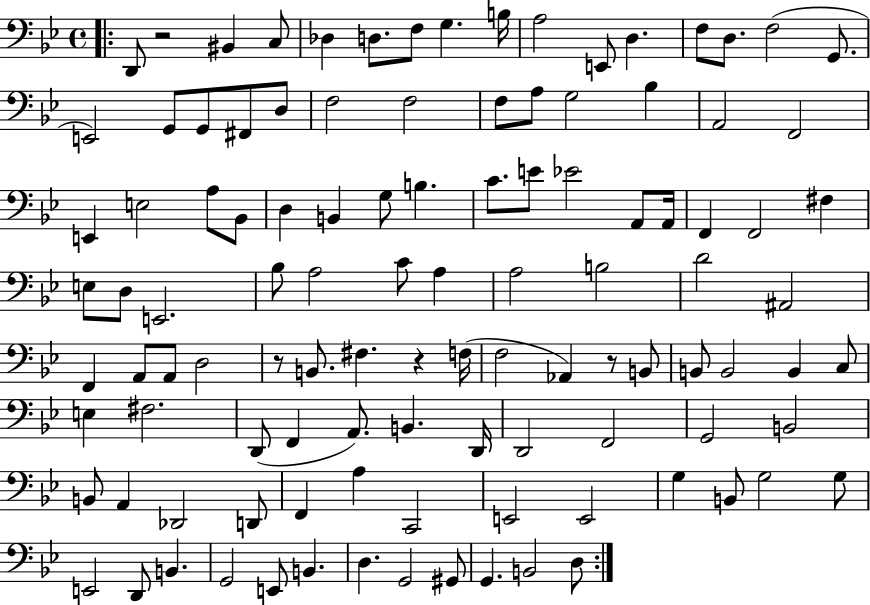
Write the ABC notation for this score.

X:1
T:
M:C
L:1/8
K:Bb clef=bass
|: D,, z4 ^B,,2 C, | _D,2 =D,3/2 F, G,3 =B,/2 | A,4 =E,, D,3 | F, D,3/2 (F,4 G,,3/2 |
=E,,4) G,, G,, ^F,, D, | F,4 F,4 | F, A, G,4 B,2 | A,,4 F,,4 |
=E,,2 =E,4 A, B,, | D,2 =B,,2 G, =B,3 | C3/2 =E _E4 A,, A,,/2 | F,,2 F,,4 ^F,2 |
=E, D, =E,,6 | B, A,4 C A,2 | A,4 =B,4 | D4 ^A,,4 |
F,,2 A,, A,, D,4 | z =B,,3/2 ^F,3 z2 (=F,/2 | F,4 _A,,2) z =B,, | =B,, =B,,4 =B,,2 C, |
=E,2 ^F,6 | (D,, F,,2 A,,3/2) =B,,3 D,,/2 | D,,4 F,,4 | G,,4 =B,,4 |
=B,, A,,2 _D,,4 =D,, | F,,2 A,2 C,,4 | =E,,4 =E,,4 | G,2 =B,, G,4 G, |
=E,,4 D,, =B,,3 | G,,4 =E,, =B,,3 | D,3 G,,4 ^G,, | G,,3 =B,,4 D, :|